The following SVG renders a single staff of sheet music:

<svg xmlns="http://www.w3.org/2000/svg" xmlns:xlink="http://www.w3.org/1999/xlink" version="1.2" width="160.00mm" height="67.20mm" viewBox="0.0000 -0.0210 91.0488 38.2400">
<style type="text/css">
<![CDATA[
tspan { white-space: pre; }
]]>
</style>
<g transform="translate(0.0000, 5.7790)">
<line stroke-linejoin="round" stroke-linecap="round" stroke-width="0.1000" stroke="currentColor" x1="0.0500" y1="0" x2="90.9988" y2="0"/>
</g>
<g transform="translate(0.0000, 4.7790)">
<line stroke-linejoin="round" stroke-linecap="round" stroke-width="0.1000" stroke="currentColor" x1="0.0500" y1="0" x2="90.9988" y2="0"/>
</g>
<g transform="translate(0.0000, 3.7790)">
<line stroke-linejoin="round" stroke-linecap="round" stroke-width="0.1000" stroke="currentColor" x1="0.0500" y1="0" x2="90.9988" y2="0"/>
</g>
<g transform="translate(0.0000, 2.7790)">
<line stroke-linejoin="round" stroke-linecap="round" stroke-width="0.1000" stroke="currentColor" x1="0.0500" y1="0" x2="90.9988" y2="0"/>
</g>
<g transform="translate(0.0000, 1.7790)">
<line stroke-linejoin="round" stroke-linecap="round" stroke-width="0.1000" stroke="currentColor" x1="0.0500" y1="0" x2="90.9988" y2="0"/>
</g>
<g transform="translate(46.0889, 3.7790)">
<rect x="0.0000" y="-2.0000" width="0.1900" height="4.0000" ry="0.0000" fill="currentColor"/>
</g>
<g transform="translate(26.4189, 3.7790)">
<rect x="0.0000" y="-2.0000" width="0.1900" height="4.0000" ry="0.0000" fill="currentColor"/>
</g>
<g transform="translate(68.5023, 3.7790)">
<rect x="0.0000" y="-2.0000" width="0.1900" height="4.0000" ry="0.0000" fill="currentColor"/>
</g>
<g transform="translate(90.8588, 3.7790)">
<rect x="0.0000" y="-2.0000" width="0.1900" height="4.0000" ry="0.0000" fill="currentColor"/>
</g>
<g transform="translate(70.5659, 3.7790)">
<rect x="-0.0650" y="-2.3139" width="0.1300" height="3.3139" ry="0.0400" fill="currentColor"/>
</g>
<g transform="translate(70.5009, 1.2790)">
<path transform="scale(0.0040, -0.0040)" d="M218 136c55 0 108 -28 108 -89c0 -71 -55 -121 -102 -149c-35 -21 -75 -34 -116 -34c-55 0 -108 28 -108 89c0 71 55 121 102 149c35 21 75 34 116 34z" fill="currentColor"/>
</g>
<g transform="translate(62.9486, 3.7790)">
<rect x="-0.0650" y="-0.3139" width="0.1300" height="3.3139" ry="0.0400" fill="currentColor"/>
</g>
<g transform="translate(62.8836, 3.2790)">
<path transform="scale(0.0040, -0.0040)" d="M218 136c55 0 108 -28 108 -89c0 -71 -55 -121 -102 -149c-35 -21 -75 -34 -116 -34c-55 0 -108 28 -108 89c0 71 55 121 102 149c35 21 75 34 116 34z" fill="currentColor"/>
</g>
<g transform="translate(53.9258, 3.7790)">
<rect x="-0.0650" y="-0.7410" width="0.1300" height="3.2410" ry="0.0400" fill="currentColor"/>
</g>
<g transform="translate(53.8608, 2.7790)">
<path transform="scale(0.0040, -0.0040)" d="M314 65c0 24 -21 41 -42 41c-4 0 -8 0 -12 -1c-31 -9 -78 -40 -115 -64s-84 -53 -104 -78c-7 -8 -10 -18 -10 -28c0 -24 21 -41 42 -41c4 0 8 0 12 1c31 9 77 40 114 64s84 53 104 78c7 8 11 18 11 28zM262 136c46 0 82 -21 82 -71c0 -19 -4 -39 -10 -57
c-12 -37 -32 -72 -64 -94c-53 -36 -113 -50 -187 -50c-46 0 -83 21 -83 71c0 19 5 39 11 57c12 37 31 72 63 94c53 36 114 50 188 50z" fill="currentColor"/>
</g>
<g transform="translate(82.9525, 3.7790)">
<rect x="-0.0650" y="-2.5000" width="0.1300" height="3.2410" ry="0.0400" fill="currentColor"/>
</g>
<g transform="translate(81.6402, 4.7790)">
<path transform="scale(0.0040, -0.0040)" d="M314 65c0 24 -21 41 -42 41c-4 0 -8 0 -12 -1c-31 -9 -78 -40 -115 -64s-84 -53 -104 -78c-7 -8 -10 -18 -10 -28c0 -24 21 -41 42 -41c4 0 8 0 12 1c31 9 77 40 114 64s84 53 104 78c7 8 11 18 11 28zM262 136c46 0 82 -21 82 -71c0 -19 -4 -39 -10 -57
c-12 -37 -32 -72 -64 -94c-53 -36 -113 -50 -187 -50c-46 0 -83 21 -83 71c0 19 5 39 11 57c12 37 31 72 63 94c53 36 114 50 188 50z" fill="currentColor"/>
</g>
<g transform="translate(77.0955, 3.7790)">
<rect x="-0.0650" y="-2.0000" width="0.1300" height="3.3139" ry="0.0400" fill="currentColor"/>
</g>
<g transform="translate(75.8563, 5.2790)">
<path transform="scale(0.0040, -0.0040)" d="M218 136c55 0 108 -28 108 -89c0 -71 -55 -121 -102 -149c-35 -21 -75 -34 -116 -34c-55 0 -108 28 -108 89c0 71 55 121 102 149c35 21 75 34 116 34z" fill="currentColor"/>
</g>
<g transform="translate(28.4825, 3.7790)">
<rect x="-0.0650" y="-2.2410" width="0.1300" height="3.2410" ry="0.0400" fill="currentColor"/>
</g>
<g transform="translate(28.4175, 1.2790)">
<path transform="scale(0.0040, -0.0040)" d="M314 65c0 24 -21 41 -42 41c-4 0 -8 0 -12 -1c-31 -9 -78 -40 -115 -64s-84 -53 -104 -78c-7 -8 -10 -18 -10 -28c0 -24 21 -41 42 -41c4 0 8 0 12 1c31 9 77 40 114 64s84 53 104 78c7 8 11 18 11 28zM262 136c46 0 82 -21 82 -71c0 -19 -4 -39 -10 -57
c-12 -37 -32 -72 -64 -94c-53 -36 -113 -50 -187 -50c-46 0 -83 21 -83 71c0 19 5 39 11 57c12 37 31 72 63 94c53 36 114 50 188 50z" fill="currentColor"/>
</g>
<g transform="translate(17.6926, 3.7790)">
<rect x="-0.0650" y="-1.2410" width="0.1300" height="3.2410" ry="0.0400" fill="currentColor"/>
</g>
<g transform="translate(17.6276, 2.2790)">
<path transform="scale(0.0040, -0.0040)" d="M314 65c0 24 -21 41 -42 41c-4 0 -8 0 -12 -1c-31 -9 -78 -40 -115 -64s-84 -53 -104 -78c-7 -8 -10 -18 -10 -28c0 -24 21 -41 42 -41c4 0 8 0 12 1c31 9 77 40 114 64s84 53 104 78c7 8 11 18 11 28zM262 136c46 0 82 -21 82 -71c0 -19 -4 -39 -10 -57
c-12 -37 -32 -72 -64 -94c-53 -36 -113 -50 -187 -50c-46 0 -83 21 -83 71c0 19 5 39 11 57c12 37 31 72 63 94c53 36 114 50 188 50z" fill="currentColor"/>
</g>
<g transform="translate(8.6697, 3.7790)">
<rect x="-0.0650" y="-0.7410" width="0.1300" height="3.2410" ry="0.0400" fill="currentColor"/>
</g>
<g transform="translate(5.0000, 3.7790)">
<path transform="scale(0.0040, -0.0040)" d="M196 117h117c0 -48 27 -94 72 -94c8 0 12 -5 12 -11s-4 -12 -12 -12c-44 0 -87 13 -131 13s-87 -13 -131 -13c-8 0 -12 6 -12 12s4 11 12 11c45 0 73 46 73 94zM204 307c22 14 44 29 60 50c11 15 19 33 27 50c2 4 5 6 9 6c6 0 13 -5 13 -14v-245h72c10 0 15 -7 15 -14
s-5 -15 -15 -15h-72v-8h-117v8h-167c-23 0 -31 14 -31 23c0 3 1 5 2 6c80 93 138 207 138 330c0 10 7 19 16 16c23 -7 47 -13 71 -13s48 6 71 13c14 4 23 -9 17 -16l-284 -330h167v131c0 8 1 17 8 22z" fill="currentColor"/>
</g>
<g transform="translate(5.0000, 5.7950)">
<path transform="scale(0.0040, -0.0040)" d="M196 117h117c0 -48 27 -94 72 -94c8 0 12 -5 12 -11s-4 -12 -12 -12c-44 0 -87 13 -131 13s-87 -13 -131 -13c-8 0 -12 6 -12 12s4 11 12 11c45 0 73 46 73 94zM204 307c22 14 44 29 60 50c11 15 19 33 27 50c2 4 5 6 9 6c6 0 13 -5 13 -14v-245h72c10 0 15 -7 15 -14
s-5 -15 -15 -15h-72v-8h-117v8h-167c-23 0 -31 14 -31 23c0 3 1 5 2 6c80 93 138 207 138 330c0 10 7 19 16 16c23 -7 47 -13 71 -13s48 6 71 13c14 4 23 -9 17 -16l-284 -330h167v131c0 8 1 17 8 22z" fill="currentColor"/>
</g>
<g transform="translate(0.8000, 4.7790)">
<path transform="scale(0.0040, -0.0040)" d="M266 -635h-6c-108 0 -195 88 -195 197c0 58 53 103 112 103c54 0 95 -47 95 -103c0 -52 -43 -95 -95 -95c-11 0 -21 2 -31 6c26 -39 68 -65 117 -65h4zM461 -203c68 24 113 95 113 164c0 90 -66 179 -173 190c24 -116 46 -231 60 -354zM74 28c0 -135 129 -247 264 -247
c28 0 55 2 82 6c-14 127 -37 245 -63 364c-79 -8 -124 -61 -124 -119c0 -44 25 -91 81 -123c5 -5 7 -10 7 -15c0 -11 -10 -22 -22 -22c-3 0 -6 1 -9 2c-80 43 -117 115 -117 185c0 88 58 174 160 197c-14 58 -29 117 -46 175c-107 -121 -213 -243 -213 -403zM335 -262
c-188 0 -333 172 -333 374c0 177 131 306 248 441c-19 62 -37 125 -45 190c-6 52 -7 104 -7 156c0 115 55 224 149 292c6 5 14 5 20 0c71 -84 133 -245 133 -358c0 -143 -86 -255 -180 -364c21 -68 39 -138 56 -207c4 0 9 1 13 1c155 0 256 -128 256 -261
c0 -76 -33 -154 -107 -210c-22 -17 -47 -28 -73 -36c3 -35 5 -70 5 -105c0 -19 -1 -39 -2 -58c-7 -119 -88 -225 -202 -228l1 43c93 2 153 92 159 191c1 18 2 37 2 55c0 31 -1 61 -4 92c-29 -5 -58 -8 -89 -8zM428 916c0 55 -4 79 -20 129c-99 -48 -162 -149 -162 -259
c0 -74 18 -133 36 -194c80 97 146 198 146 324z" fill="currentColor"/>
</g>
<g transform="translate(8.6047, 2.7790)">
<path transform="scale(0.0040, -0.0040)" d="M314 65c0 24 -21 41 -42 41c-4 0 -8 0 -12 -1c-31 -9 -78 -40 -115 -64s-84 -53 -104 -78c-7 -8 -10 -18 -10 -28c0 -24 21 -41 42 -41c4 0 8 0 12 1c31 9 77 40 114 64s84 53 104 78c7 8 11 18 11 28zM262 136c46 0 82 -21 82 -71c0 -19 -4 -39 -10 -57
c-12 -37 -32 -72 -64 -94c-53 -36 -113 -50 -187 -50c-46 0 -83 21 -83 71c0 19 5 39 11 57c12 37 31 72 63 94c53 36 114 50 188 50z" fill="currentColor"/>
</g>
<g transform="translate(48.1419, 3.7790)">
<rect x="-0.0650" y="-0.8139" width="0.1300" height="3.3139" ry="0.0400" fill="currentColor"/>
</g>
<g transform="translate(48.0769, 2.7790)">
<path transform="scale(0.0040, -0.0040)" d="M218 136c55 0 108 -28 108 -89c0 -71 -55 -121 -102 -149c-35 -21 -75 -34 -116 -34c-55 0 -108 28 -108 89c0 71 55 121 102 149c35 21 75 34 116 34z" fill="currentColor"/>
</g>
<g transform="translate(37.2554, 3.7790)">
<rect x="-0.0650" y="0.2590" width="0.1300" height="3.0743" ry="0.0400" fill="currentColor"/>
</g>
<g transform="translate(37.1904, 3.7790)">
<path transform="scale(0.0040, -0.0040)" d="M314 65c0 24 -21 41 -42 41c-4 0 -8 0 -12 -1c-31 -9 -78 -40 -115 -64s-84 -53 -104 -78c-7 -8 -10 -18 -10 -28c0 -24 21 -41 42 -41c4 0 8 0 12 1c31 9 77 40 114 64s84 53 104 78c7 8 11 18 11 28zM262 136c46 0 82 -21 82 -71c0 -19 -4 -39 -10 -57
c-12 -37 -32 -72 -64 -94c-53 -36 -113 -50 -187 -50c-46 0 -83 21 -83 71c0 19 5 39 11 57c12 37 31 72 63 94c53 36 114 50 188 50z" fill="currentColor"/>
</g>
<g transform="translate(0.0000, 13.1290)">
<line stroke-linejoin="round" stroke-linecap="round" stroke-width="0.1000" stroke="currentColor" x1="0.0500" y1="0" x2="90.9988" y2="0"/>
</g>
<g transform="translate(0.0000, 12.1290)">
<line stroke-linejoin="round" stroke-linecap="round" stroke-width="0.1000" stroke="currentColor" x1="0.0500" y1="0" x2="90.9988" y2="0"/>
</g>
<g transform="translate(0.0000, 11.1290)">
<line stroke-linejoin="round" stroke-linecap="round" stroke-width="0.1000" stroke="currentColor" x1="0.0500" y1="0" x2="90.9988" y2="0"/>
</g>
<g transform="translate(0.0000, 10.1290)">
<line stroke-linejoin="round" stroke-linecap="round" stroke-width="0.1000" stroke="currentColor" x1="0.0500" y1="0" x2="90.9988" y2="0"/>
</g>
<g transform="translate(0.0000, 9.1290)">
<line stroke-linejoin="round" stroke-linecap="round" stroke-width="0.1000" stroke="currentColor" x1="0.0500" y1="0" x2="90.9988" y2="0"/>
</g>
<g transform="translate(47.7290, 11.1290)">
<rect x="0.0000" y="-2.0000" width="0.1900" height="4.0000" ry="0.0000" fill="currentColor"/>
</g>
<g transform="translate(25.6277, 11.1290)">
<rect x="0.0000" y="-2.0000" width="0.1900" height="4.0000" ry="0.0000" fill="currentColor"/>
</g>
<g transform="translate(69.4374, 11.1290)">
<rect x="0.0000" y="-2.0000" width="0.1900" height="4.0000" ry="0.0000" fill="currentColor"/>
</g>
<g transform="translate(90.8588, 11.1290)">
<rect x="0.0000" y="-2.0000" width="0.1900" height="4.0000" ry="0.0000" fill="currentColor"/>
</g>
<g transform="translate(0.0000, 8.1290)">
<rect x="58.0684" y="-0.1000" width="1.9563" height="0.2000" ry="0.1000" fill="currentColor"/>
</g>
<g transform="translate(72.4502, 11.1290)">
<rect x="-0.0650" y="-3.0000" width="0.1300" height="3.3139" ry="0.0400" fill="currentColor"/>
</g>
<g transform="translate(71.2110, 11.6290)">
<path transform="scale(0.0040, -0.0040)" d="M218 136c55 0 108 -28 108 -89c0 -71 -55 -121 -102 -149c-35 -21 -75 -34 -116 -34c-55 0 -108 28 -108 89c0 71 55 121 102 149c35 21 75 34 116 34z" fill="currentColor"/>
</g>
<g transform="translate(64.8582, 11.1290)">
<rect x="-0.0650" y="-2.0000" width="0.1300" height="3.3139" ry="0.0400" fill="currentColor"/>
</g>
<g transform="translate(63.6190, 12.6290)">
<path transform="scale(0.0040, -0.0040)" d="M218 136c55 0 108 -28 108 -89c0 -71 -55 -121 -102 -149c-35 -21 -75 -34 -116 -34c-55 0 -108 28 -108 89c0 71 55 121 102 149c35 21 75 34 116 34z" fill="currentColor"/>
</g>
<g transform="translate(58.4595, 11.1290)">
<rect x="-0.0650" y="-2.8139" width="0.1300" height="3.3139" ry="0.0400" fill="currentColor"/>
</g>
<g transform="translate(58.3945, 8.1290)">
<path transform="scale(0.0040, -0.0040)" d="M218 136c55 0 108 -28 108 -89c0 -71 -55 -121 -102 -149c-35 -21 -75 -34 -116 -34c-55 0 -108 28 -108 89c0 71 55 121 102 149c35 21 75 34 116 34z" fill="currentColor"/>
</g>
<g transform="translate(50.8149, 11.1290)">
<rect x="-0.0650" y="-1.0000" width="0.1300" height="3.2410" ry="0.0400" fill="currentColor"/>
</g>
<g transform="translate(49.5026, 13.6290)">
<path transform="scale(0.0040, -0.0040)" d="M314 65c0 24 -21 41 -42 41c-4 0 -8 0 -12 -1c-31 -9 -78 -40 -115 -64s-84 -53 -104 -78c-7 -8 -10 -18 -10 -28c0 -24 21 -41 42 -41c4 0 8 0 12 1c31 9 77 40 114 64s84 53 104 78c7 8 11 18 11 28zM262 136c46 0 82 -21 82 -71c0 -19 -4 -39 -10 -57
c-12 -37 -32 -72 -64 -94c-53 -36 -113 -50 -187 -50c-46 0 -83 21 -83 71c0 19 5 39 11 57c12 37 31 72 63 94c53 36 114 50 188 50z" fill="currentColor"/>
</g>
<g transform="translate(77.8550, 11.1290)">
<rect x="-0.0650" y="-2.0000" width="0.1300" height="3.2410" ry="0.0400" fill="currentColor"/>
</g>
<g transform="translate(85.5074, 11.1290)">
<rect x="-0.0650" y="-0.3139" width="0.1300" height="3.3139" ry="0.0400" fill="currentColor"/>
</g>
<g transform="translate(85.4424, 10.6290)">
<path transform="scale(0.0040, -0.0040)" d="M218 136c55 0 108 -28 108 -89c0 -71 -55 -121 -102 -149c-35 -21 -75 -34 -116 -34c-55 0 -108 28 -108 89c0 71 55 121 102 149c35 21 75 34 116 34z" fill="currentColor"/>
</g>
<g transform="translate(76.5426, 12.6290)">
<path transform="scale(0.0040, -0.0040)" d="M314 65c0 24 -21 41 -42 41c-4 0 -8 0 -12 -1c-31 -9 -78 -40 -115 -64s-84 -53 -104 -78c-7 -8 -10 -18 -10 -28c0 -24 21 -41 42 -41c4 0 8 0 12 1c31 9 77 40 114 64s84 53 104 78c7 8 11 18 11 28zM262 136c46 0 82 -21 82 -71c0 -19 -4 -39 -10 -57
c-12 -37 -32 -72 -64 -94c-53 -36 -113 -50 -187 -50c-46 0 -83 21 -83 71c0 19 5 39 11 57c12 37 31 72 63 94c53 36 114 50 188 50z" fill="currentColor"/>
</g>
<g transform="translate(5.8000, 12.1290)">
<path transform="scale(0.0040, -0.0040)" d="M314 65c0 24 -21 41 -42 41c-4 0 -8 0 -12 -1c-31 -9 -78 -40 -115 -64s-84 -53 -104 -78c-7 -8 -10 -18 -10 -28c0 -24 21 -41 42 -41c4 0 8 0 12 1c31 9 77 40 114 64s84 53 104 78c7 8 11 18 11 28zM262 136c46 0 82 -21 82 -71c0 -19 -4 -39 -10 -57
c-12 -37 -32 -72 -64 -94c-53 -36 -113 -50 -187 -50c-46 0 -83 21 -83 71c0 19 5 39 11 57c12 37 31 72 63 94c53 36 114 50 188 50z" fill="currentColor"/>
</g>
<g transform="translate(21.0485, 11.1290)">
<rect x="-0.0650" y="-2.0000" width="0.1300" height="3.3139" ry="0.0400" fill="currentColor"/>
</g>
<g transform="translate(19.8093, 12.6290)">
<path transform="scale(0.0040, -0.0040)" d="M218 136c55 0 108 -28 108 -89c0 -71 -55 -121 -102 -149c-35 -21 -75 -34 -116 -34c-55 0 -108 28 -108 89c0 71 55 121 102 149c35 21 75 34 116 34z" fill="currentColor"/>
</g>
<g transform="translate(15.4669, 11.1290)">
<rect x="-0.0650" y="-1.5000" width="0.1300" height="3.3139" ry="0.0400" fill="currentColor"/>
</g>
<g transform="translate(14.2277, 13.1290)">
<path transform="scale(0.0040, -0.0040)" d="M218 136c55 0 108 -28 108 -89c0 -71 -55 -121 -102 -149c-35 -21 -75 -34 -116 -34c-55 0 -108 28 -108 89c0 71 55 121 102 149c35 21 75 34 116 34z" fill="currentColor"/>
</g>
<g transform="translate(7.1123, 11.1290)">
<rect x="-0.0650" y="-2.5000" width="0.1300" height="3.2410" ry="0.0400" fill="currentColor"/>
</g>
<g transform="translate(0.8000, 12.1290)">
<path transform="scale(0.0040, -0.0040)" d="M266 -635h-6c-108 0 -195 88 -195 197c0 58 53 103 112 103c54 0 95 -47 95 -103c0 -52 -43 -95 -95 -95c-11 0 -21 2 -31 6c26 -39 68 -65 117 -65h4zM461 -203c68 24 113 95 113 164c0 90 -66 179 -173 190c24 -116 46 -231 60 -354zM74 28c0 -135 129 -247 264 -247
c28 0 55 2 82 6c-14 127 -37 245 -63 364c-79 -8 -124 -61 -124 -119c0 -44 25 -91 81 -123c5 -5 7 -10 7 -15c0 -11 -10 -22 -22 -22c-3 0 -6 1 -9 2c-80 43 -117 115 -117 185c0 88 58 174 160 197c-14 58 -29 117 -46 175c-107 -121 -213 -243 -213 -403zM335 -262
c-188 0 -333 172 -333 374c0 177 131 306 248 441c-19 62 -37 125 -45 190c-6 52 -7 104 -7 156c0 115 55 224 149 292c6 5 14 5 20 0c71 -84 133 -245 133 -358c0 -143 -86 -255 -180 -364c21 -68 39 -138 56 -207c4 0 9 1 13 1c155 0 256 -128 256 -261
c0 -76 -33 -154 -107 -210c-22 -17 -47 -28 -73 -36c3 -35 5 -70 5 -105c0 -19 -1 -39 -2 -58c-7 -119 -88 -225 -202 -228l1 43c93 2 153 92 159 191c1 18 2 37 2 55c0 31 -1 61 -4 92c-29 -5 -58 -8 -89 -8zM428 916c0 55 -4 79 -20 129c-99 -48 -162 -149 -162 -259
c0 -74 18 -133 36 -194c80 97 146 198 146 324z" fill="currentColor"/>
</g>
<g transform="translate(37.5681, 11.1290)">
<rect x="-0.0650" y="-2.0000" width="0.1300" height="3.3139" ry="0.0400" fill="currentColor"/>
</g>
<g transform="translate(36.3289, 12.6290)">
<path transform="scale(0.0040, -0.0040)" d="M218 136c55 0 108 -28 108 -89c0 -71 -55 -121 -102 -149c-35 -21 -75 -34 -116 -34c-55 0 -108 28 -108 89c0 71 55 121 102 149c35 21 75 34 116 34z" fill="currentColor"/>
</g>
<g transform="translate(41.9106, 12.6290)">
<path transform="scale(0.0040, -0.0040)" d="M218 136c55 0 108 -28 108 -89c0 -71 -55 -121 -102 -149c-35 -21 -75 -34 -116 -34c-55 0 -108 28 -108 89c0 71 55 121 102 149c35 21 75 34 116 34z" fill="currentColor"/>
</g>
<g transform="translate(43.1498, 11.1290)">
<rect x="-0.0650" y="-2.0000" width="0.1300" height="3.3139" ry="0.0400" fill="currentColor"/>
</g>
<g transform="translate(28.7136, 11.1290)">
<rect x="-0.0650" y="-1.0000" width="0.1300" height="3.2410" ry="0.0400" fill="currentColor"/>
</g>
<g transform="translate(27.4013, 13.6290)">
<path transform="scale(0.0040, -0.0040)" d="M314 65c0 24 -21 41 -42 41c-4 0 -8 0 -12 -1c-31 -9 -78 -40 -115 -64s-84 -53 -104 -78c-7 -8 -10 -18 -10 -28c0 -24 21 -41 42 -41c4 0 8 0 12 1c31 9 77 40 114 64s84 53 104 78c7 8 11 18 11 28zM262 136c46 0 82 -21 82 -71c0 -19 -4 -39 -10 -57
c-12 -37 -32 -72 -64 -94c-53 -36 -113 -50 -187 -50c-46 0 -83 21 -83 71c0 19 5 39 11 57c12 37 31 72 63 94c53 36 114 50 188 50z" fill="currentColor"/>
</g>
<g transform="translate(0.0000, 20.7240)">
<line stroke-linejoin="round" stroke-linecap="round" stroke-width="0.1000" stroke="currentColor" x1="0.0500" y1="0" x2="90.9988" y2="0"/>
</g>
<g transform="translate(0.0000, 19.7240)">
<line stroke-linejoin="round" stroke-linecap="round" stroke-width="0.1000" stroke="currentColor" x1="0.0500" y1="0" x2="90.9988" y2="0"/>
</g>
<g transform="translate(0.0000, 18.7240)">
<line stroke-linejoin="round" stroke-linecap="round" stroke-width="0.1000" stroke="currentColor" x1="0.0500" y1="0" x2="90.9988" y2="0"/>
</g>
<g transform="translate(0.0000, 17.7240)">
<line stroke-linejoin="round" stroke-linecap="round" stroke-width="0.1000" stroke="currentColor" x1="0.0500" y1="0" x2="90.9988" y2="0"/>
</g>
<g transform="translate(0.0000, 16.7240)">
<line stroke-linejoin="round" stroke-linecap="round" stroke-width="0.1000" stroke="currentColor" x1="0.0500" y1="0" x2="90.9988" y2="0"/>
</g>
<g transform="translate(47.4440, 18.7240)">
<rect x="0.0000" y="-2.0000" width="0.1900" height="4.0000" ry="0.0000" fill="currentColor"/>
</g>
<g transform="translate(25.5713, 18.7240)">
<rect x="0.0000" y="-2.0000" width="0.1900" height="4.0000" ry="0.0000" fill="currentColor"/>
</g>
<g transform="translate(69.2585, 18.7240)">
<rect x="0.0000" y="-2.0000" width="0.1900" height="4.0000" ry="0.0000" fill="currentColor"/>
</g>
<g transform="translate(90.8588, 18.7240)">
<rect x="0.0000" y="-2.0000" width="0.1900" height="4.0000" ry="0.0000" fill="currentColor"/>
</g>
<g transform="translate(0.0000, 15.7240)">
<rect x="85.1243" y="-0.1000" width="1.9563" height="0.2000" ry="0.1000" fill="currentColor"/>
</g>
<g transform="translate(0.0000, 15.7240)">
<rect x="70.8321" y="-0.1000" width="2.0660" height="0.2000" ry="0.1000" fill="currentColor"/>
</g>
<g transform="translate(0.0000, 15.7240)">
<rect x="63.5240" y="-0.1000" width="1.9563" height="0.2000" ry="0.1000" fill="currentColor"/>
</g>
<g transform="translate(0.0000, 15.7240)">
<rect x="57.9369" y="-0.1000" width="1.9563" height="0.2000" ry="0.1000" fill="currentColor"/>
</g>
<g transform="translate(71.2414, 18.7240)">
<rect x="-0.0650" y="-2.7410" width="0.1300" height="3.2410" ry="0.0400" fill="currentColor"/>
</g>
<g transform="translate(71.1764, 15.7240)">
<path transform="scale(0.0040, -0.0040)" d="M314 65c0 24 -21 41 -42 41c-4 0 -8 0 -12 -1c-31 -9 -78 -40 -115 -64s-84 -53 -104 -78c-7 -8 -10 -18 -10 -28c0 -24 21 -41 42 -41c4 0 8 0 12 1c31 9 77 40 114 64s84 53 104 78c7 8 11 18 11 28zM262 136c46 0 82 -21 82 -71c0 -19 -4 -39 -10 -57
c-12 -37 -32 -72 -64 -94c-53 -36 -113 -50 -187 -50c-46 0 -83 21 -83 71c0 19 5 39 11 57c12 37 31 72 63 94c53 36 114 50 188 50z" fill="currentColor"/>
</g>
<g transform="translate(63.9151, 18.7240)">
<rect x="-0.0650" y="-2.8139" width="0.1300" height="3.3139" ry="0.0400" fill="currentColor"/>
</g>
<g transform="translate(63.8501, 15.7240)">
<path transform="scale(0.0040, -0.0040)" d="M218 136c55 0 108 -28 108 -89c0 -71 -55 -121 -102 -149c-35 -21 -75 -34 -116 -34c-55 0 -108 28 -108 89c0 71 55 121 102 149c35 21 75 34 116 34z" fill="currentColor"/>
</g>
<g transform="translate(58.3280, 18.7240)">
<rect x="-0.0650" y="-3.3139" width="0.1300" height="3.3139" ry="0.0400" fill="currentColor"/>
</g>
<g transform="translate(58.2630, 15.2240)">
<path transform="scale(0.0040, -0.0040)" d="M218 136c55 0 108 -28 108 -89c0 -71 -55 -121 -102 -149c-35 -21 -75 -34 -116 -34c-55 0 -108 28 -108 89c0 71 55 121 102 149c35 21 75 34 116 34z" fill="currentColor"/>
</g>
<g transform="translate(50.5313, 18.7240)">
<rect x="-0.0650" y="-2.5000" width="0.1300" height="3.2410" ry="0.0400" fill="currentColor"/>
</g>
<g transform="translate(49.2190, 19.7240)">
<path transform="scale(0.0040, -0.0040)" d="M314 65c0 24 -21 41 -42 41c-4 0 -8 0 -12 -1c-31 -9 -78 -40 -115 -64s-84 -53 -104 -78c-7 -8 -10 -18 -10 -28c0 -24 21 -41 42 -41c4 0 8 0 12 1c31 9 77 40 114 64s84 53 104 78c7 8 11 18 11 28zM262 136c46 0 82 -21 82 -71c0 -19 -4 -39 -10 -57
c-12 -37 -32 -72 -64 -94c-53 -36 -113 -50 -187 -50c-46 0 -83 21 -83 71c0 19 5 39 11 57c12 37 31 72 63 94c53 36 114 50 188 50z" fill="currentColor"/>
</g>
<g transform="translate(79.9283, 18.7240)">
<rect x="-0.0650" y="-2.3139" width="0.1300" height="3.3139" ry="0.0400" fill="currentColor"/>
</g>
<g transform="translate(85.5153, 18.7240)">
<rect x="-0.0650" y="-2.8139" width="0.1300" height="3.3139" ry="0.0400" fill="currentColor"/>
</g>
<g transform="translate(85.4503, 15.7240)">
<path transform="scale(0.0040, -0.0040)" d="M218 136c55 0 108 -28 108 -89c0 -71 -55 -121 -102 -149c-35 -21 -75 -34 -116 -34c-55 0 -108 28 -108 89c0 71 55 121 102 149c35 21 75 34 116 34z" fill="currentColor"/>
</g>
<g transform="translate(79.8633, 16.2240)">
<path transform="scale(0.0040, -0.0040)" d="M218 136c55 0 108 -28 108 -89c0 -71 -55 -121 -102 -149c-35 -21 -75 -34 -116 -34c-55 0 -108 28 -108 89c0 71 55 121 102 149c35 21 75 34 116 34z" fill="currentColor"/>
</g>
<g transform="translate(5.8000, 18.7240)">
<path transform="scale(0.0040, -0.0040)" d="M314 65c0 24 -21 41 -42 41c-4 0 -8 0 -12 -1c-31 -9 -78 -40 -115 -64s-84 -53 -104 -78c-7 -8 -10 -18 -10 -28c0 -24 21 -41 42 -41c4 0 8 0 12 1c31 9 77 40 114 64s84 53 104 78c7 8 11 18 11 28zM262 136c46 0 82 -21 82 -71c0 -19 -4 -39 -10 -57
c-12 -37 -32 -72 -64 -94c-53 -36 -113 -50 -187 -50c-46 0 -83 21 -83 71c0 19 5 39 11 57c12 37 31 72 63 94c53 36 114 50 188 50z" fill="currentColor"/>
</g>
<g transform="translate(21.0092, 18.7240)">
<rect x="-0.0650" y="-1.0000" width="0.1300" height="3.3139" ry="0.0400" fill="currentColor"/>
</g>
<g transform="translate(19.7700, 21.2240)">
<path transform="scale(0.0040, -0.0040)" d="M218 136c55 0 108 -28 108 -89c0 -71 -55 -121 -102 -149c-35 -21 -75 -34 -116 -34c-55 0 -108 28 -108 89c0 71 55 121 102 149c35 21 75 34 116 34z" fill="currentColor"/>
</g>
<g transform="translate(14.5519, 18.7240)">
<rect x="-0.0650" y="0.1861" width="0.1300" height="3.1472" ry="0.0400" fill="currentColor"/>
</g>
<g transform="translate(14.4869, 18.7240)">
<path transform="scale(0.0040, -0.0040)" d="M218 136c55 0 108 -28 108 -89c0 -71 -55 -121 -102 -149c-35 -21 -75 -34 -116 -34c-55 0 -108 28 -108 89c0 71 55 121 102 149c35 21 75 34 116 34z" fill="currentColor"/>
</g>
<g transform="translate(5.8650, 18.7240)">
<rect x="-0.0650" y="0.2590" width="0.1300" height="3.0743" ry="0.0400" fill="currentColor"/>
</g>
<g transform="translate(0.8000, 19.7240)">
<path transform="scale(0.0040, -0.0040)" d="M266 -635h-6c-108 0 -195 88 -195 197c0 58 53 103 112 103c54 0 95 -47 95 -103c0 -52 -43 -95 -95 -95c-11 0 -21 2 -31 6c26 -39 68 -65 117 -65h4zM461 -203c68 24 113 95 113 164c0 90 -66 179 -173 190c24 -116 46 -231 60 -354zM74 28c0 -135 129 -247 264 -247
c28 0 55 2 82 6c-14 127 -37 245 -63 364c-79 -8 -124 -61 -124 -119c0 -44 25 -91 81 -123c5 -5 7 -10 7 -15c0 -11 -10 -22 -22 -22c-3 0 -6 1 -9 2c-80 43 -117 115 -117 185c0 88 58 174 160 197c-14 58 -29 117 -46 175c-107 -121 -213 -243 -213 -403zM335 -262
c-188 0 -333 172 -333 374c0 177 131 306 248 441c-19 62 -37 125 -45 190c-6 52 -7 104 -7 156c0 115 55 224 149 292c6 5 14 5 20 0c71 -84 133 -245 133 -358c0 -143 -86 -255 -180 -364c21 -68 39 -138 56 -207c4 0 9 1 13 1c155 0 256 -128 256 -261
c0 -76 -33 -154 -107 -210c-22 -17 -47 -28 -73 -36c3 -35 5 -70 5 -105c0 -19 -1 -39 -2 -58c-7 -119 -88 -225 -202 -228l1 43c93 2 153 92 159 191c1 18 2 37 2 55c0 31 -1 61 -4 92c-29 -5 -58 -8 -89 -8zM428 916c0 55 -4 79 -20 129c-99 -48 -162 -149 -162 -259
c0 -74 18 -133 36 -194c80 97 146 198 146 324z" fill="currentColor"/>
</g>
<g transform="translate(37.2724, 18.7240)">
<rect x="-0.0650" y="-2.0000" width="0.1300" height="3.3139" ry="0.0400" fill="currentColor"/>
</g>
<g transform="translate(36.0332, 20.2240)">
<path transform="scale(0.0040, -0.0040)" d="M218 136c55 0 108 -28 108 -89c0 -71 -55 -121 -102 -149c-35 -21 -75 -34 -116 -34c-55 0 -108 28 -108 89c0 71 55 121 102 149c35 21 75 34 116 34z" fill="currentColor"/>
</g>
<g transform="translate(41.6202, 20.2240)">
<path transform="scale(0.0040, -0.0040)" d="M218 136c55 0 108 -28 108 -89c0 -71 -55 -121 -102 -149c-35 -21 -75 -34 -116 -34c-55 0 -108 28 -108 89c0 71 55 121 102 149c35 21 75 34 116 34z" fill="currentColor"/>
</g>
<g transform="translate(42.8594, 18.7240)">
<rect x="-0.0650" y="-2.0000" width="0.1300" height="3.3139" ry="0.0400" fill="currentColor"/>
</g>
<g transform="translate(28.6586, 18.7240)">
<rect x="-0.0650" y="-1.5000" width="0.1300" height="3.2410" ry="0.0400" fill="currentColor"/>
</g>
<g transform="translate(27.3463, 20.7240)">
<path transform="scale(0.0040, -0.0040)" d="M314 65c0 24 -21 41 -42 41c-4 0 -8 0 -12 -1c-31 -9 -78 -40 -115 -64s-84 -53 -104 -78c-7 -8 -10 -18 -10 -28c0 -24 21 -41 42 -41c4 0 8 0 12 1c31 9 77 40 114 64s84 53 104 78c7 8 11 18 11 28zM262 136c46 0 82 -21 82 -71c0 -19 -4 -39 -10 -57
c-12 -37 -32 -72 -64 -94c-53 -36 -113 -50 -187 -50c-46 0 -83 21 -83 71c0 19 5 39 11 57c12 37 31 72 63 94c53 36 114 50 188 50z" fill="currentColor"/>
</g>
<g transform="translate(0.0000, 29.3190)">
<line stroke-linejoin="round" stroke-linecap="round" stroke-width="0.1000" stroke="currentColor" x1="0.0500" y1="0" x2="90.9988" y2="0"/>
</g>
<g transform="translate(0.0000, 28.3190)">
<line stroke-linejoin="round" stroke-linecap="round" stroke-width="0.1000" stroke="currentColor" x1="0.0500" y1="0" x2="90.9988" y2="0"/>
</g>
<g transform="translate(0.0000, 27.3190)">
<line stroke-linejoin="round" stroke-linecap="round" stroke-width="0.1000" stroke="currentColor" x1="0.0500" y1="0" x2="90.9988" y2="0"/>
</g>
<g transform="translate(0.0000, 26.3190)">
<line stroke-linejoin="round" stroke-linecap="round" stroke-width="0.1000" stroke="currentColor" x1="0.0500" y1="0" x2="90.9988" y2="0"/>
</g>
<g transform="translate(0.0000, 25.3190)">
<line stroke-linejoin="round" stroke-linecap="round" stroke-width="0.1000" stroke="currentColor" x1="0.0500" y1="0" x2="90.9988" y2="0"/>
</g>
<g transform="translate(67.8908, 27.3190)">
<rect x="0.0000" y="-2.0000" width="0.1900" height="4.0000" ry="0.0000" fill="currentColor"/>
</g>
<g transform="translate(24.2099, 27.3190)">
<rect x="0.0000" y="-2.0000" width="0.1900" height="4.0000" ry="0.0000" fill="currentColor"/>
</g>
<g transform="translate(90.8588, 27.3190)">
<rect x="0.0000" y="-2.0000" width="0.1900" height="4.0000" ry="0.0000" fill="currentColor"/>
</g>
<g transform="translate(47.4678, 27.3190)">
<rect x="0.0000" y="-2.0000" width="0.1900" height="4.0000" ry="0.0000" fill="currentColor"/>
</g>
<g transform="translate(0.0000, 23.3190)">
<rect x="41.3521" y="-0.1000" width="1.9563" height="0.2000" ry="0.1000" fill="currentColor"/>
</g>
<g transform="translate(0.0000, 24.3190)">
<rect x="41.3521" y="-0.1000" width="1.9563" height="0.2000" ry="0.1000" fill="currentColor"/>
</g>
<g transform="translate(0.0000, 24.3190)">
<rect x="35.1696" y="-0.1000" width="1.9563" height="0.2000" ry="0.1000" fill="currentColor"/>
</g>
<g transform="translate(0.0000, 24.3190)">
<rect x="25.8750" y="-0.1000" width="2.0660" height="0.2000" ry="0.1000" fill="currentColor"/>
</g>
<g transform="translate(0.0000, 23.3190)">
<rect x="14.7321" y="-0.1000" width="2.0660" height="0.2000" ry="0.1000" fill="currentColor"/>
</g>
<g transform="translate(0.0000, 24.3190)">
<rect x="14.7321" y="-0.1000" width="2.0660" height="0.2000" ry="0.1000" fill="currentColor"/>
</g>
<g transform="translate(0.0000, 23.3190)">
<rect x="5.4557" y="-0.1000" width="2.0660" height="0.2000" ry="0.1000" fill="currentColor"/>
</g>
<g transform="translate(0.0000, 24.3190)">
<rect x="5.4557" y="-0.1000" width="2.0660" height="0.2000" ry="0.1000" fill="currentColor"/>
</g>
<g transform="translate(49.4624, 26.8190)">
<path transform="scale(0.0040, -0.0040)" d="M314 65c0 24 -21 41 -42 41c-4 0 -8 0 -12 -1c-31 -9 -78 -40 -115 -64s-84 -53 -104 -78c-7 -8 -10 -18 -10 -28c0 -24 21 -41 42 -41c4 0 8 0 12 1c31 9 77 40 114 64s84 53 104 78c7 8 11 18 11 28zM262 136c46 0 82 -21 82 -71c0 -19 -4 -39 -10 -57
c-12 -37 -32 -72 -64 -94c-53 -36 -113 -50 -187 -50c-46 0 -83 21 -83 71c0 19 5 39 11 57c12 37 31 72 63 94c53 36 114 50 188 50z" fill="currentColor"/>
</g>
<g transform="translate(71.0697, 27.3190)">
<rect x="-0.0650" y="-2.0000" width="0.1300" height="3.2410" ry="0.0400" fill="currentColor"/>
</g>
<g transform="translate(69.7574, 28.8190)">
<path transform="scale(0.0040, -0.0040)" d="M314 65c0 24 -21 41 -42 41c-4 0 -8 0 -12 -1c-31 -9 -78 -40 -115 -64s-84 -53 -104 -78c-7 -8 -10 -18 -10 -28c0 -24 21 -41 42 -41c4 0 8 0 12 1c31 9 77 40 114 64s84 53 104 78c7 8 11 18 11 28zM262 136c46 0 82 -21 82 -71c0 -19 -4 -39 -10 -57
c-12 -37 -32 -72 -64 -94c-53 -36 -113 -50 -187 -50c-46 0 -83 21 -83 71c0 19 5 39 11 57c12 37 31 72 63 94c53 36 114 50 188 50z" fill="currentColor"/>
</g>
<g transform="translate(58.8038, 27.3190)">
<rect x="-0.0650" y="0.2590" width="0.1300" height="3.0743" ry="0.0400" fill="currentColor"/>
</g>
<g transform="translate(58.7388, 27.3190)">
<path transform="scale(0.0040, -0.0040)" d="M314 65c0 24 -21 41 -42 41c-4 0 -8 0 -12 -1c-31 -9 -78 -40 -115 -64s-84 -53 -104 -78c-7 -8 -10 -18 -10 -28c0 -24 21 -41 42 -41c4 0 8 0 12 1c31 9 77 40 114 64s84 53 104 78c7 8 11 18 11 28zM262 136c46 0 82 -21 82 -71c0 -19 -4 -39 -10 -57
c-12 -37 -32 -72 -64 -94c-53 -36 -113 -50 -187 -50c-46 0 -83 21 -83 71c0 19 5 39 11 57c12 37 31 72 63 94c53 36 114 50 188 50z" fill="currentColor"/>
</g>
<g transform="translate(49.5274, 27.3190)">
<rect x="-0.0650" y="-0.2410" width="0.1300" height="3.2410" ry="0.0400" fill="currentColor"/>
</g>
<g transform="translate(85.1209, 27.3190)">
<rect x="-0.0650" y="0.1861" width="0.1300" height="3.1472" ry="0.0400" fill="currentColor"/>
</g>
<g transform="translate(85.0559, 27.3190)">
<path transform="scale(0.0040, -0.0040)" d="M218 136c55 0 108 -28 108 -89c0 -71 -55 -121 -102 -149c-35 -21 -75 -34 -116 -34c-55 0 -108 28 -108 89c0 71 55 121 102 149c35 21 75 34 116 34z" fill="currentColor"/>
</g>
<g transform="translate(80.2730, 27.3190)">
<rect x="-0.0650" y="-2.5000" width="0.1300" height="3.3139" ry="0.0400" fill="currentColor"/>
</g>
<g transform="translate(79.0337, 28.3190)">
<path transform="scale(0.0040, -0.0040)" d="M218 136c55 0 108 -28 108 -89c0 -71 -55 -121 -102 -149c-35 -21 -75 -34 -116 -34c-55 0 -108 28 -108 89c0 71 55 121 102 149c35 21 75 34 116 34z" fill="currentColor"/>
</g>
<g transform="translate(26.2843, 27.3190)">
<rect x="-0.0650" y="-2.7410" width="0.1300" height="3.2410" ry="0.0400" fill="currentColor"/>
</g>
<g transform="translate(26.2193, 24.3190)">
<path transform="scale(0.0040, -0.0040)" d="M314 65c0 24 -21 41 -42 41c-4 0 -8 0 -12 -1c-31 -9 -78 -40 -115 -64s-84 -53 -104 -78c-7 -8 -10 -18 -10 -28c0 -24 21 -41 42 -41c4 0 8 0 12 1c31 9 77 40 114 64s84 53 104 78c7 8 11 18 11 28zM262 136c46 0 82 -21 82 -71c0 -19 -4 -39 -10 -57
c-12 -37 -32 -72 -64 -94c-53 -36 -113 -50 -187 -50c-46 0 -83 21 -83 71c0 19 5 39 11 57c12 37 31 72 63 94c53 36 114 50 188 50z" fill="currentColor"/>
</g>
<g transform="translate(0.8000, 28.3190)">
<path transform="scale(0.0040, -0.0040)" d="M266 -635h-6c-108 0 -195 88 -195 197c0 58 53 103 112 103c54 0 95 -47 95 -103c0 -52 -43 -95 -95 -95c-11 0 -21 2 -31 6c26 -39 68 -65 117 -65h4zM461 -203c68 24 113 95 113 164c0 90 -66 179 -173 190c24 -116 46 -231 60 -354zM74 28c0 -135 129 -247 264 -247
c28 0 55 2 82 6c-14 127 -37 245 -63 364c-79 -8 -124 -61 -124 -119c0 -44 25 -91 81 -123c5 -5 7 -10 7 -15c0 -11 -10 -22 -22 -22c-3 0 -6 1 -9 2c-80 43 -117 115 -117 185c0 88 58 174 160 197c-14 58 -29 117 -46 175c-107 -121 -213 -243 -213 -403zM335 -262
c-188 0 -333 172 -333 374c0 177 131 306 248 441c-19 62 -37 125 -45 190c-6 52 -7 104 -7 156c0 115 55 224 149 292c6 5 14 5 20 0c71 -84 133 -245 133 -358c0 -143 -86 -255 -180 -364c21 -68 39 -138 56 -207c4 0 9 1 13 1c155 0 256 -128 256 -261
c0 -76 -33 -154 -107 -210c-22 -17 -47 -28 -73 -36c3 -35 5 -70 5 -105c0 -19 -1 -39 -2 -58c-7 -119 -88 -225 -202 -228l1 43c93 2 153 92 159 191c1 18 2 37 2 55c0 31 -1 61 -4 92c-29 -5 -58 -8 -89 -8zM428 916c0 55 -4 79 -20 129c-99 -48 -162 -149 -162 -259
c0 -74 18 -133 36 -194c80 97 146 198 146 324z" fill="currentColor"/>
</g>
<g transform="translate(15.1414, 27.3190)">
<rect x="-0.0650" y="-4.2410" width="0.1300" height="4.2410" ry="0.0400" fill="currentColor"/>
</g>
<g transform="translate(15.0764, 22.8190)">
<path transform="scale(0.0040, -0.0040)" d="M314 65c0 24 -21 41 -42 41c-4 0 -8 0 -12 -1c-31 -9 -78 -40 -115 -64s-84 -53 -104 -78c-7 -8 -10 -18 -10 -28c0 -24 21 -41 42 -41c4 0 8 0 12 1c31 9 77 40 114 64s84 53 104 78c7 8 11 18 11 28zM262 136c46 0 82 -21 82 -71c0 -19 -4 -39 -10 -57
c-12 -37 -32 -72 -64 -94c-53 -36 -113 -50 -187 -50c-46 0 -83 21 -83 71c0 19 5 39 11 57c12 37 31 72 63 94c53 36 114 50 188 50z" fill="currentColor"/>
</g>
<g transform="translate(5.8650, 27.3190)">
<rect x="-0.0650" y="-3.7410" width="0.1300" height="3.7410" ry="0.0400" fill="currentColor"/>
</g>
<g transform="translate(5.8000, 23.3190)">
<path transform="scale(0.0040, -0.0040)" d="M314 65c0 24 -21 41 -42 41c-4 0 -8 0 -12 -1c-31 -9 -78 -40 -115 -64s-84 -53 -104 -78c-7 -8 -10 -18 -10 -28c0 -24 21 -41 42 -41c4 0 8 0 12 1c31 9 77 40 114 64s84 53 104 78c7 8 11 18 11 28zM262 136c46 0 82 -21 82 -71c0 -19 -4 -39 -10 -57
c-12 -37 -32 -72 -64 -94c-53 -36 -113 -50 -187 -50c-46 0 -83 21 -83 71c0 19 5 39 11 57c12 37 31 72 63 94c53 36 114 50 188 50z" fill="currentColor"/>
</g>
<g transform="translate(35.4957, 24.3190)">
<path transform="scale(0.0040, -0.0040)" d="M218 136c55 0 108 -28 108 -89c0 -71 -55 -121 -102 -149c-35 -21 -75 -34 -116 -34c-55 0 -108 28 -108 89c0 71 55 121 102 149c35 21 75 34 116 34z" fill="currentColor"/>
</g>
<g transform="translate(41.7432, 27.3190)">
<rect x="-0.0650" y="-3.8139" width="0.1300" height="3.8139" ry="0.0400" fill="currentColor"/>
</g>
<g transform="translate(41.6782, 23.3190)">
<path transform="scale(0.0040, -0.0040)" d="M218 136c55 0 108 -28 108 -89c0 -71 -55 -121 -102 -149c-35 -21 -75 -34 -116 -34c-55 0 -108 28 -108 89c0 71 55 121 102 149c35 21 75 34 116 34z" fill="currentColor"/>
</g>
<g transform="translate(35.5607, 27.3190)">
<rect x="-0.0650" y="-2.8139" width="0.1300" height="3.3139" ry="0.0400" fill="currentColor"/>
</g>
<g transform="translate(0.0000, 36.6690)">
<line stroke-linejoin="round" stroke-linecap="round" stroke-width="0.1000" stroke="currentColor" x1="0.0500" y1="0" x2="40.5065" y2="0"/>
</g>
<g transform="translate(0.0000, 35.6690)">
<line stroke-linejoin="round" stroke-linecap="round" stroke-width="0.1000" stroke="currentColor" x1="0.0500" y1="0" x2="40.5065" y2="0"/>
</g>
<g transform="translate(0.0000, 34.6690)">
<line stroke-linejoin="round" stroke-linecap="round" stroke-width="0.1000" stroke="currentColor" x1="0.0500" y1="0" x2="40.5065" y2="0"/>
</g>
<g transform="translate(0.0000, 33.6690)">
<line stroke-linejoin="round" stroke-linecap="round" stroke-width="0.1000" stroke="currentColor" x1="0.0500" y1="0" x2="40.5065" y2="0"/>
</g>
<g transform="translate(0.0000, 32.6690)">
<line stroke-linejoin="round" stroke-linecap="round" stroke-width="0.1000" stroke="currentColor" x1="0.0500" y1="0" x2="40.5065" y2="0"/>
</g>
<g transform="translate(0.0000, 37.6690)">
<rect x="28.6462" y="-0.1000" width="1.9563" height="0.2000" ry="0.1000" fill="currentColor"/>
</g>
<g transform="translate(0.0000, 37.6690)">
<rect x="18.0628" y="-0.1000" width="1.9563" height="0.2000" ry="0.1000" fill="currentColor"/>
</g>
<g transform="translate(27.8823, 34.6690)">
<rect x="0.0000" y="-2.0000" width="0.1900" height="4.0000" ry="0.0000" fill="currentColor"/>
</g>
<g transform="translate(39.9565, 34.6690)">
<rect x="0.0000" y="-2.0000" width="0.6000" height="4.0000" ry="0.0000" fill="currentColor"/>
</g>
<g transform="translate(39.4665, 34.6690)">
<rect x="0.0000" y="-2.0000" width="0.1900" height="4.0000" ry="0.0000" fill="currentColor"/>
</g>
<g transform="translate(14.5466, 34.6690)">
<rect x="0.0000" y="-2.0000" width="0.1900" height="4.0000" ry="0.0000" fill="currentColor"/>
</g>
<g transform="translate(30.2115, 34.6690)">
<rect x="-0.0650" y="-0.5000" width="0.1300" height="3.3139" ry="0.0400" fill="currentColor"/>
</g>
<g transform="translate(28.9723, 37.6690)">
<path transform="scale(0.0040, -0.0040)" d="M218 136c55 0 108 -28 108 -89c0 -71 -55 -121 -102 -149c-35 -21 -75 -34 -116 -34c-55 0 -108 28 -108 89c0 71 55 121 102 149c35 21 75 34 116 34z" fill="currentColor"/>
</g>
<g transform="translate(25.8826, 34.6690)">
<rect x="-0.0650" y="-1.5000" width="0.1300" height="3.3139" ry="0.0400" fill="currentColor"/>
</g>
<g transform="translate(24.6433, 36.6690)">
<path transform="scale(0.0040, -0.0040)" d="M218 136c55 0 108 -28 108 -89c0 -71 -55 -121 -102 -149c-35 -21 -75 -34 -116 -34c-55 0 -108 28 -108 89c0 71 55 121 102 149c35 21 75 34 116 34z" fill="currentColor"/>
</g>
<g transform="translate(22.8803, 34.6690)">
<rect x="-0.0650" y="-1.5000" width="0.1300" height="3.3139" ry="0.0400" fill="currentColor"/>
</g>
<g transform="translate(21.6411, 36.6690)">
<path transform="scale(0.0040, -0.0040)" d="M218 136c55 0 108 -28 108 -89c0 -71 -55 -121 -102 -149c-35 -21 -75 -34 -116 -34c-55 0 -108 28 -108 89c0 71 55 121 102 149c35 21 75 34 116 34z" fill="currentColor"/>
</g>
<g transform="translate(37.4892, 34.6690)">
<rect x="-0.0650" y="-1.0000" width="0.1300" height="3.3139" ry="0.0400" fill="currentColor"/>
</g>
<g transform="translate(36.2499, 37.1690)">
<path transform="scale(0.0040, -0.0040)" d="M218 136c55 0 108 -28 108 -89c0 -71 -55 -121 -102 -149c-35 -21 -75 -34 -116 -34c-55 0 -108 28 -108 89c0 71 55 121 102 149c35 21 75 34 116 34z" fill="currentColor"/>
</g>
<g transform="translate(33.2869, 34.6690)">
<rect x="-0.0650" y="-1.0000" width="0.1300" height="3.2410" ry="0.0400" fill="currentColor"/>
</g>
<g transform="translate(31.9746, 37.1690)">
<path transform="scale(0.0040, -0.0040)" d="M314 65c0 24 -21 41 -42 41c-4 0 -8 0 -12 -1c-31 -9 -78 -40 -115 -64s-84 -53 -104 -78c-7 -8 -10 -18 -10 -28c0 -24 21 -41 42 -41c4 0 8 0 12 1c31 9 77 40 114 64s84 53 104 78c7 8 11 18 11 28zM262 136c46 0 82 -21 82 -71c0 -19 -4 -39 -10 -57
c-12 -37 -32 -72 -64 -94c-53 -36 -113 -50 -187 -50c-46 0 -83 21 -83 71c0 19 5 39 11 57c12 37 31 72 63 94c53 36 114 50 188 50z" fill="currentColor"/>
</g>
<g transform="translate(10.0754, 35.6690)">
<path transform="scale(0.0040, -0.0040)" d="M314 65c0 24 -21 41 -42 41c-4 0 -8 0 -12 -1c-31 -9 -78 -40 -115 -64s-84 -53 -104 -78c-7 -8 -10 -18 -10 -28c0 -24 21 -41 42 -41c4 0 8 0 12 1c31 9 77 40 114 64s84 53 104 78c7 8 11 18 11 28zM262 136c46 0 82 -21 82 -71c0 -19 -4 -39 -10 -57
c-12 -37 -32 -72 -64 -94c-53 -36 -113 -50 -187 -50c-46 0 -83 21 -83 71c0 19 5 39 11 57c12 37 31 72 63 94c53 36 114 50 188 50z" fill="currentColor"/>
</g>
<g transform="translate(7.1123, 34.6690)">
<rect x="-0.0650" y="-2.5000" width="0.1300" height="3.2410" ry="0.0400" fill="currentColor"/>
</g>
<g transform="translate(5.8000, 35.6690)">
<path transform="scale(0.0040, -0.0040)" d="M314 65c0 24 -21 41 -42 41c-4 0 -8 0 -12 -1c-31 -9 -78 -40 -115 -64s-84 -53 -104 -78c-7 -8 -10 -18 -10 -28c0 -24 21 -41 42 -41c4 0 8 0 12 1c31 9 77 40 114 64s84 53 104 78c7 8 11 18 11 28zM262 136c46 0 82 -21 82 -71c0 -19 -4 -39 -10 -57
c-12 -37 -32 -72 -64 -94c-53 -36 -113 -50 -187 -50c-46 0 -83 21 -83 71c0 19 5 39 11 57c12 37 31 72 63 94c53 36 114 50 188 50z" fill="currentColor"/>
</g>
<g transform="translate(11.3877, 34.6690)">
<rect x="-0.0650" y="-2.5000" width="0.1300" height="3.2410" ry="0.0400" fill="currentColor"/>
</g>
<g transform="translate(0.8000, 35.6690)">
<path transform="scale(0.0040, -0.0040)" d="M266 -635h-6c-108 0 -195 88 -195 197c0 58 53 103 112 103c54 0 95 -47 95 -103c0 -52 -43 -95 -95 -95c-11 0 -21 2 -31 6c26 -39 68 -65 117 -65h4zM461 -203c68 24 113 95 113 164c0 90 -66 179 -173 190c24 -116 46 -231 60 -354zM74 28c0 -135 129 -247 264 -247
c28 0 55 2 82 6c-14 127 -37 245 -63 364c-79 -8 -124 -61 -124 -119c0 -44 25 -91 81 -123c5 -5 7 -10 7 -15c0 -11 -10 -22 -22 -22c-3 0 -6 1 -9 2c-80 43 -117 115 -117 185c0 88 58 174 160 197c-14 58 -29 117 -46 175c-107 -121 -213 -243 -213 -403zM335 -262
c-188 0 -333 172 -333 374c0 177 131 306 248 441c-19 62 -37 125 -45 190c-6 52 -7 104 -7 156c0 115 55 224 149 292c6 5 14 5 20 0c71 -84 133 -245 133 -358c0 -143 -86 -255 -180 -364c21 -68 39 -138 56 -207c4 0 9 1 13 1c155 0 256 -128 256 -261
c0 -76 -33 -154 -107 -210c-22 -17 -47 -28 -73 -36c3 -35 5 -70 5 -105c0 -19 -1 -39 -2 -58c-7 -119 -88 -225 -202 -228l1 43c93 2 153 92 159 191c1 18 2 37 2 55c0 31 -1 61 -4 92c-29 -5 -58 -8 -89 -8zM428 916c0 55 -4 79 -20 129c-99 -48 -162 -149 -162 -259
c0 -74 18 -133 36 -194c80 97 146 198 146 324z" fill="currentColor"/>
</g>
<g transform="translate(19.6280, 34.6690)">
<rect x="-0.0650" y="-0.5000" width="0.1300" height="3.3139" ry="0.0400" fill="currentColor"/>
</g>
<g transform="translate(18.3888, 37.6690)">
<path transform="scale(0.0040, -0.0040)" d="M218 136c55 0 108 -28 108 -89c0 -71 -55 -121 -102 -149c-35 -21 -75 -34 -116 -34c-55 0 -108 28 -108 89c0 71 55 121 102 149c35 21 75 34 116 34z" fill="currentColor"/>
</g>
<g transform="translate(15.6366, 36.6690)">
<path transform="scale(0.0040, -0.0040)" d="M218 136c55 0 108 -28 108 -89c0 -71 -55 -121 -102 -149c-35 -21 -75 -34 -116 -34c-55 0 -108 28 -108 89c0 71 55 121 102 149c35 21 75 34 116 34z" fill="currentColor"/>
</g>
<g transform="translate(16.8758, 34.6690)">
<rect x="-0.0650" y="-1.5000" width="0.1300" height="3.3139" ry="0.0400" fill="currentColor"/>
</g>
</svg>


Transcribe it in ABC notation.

X:1
T:
M:4/4
L:1/8
K:C
d4 e4 | g4 B4 | d2 d4 c2 | g2 F2 G4 |
G4 E2 F2 | D4 F2 F2 | D4 a2 F2 | A2 F4 c2 |
B4 B2 D2 | E4 F2 F2 | G4 b2 a2 | a4 g2 a2 |
c'4 d'4 | a4 a2 c'2 | c4 B4 | F4 G2 B2 |
G4 G4 | E2 C2 E2 E2 | C2 D4 D2 |]